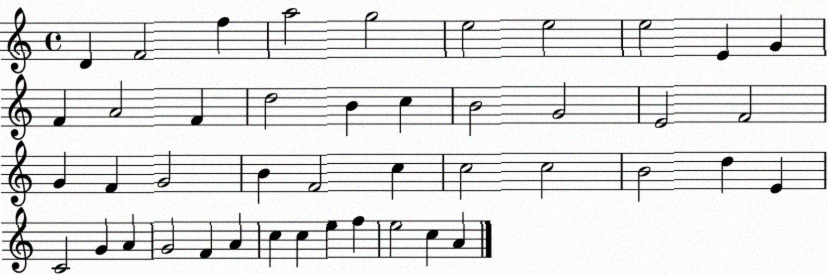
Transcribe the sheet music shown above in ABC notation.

X:1
T:
M:C
L:1/8
K:C
D2 F4 f2 | a4 g4 | e4 e4 | e4 E2 G2 |
F2 A4 F2 | d4 B2 c2 | B4 G4 | E4 F4 |
G2 F2 G4 | B2 F4 c2 | c4 c4 | B4 d2 E2 |
C4 G2 A2 | G4 F2 A2 | c2 c2 e2 f2 | e4 c2 A2 |]